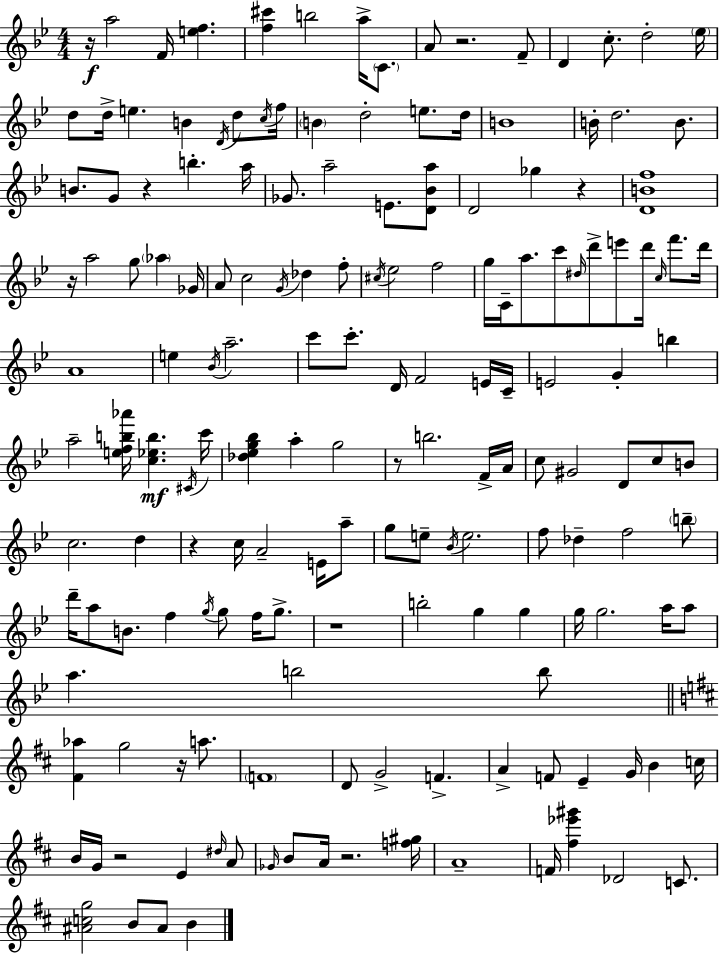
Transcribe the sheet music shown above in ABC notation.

X:1
T:
M:4/4
L:1/8
K:Bb
!f!z/2 a4 F/2 [=ef]3 | [f^c']2 =b4 !accent!a/2 =C3/2 | A z6 !tenuto!F | D2 .c3/2 .d4 e/2 |
d !accent!d/2 =e3 =B2 {/D/2} d {/c/2} f/2 | =B2 .d4 =e3/2 d/2 | =B8 | .=B/2 d6 =B3/2 |
=B3/2 G z2 .=b3 a/2 | _G3/2 !tenuto!a4 =E3/2 [DBa] | D4 _g2 z2 | [D=Bf]8 |
z/2 a4 g _a2 _G/2 | A c4 {/G/2} _d2 .f | {/^c/2} e4 f4 | g/2 !tenuto!C/2 a3/2 c' {^d/2} !accent!=d' =e' =d'/2 {c/2} f'3/2 =d'/2 |
A8 | =e2 {/B/2} !tenuto!a6 | c' .c'3/2 D/2 F4 =E/2 !tenuto!C/2 | =E4 .G2 =b2 |
!tenuto!a4 [=ef=b_a']/2 !mf![c_e=b]3 {/^C/2} =c'/2 | [_degb]2 .a2 g4 | z =b6 !accent!F/2 A/2 | c ^G4 D c =B |
c6 d2 | z2 c/2 !tenuto!A4 =E/2 !tenuto!a | g !tenuto!=e {/B/2} =e6 | f !tenuto!_d2 f4 !tenuto!=b |
!tenuto!d'/2 a =B3/2 f2 {/g/2} g f/2 !accent!g3/2 | z8 | .=b4 g2 g2 | g/2 g6 a/2 a |
a3 =b4 =b ||
K:D
[F_a]2 g4 z/2 =a3/2 | =F8 | D !accent!G4 !accent!=F3 | !accent!A2 =F !tenuto!E2 G/2 B2 =c/2 |
B/2 G/2 z4 E2 {^d/2} A | {_G/2} B A/2 z6 [=f^g]/2 | !tenuto!A8 | =F/2 [^f_e'^g']2 _D4 =C3/2 |
[^A=cg]4 B ^A B2 |]